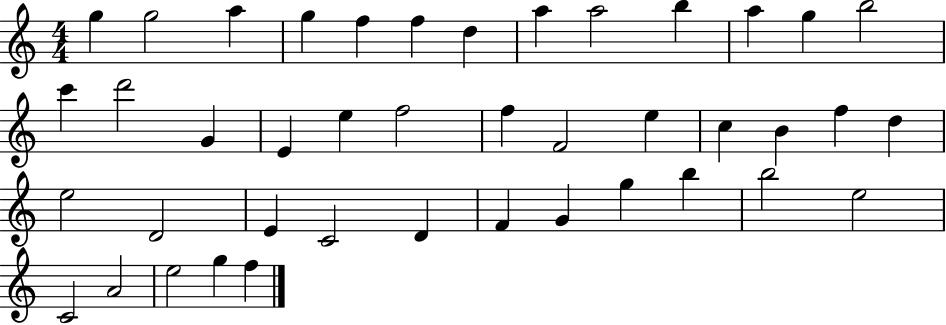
G5/q G5/h A5/q G5/q F5/q F5/q D5/q A5/q A5/h B5/q A5/q G5/q B5/h C6/q D6/h G4/q E4/q E5/q F5/h F5/q F4/h E5/q C5/q B4/q F5/q D5/q E5/h D4/h E4/q C4/h D4/q F4/q G4/q G5/q B5/q B5/h E5/h C4/h A4/h E5/h G5/q F5/q